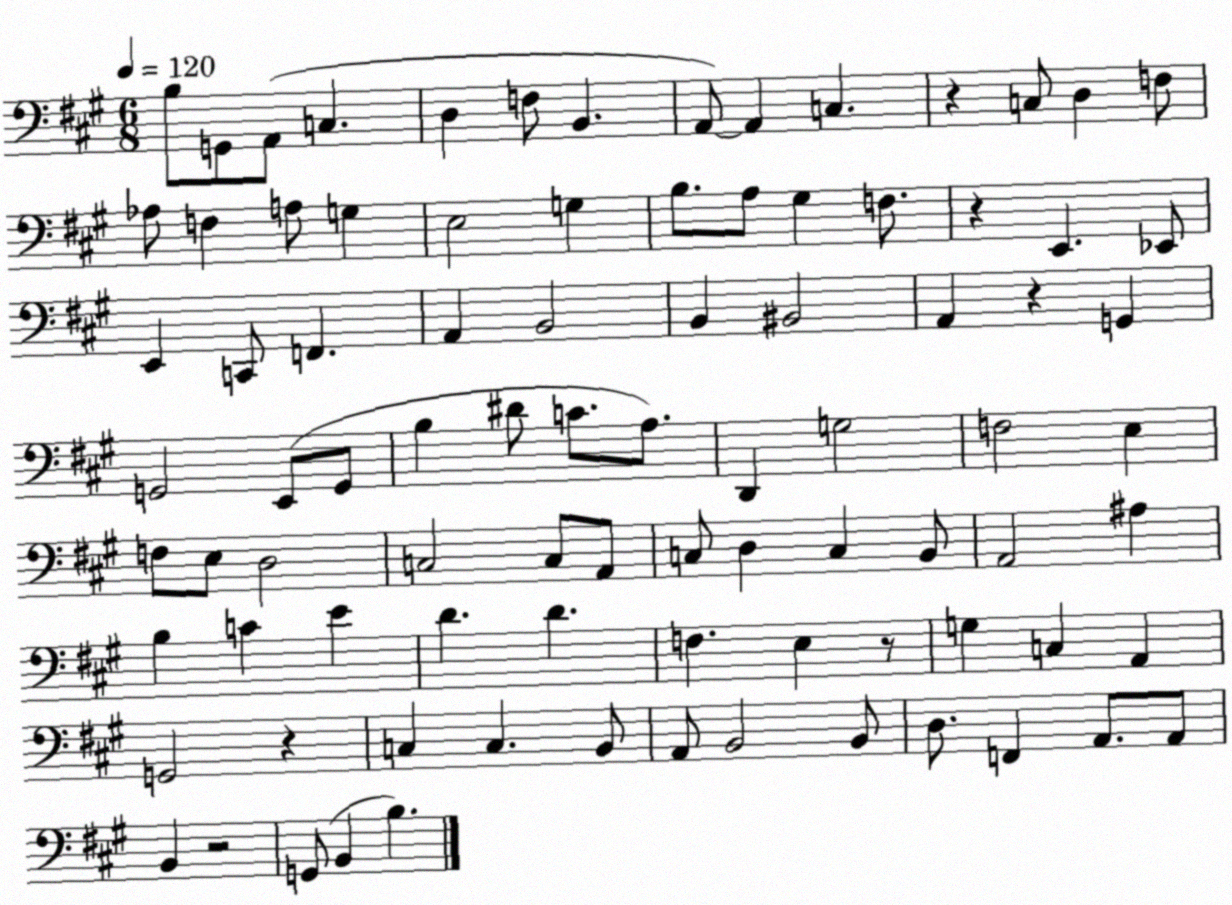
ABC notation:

X:1
T:
M:6/8
L:1/8
Q:1/4=120
K:A clef=bass
B, =G,, (A,, =C,3 | D,2 =F, B,,3 | A,,-) A,,2 =C,3 | z2 =C, D,2 =F, |
_A, =F,2 =A, =G,2 | E,4 =G,2 | B,3/2 A, G,2 =F,3/2 | z2 E,,3 _E,, |
E,,2 =C,, =F,,3 | A,,2 B,,4 | B,,2 ^B,,4 | A,,2 z2 =G,,2 |
=G,,4 (E,, =G,, | B,2 ^D =C3/2 A,3/2) | D,,2 =G,4 | =F,4 E,2 |
=F, E, D,4 | =C,4 =C, A,, | =C, D,2 =C,2 B,, | A,,4 ^A,2 |
B,2 =C2 E2 | D3 D3 | =F,3 E,2 z | =G,2 =C,2 A,,2 |
=G,,4 z2 | =C,2 =C,3 B,, | A,, B,,4 B,, | D,3/2 =F,,2 A,,3/2 A,, |
B,,2 z4 | (=G,, B,,2 B,3) |]